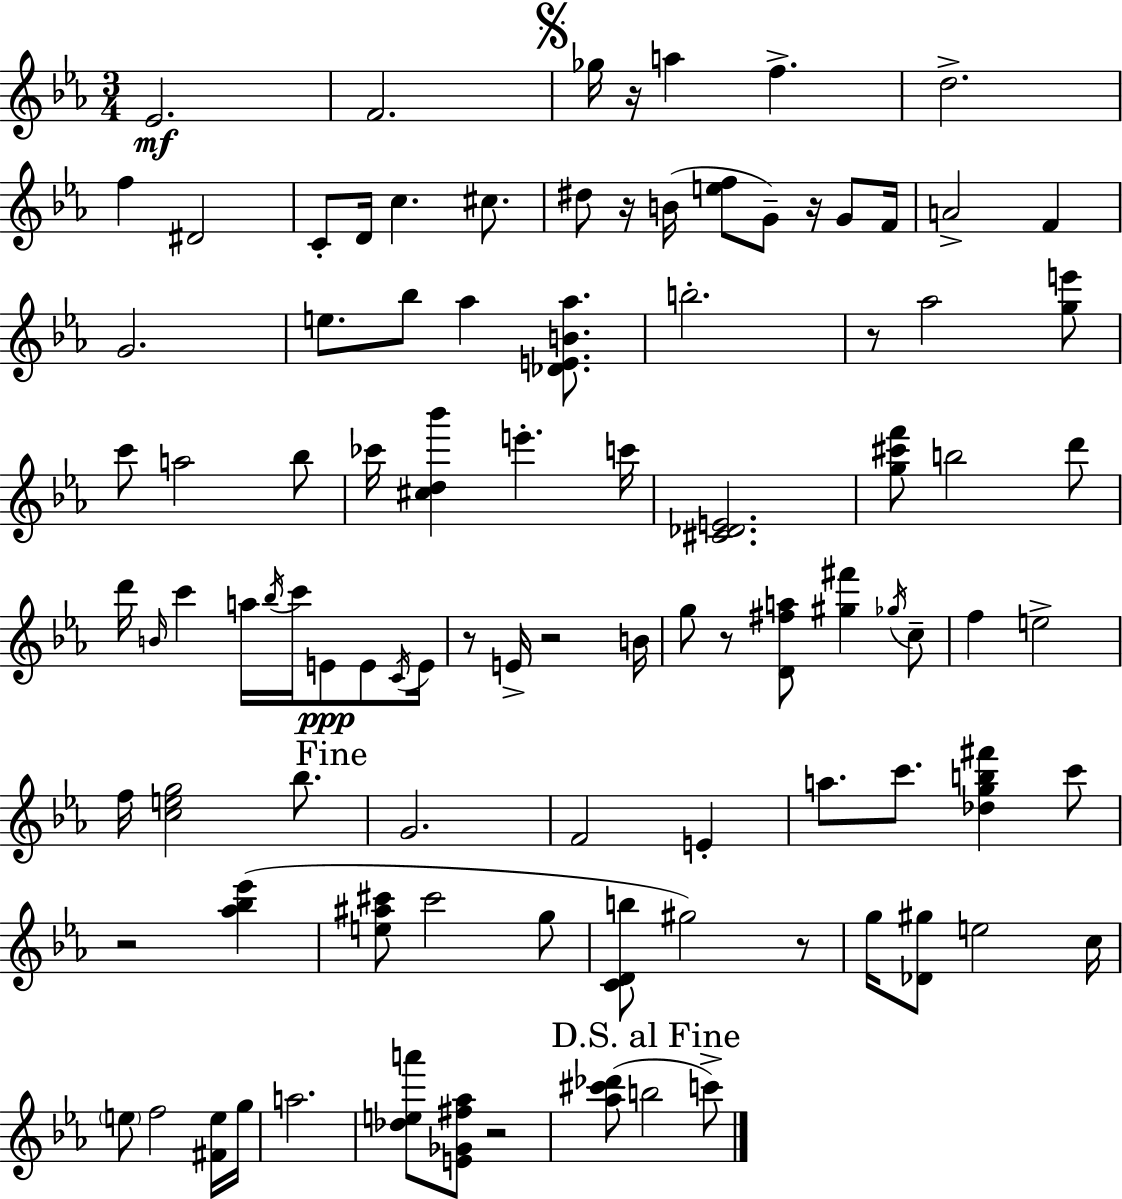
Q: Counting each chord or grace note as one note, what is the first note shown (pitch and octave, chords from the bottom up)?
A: Eb4